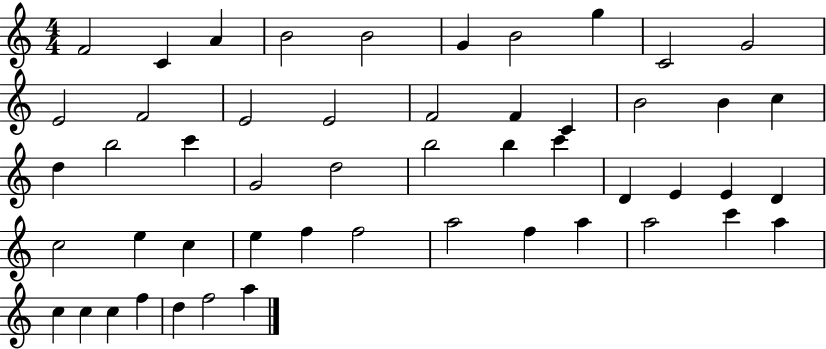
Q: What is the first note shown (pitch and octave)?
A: F4